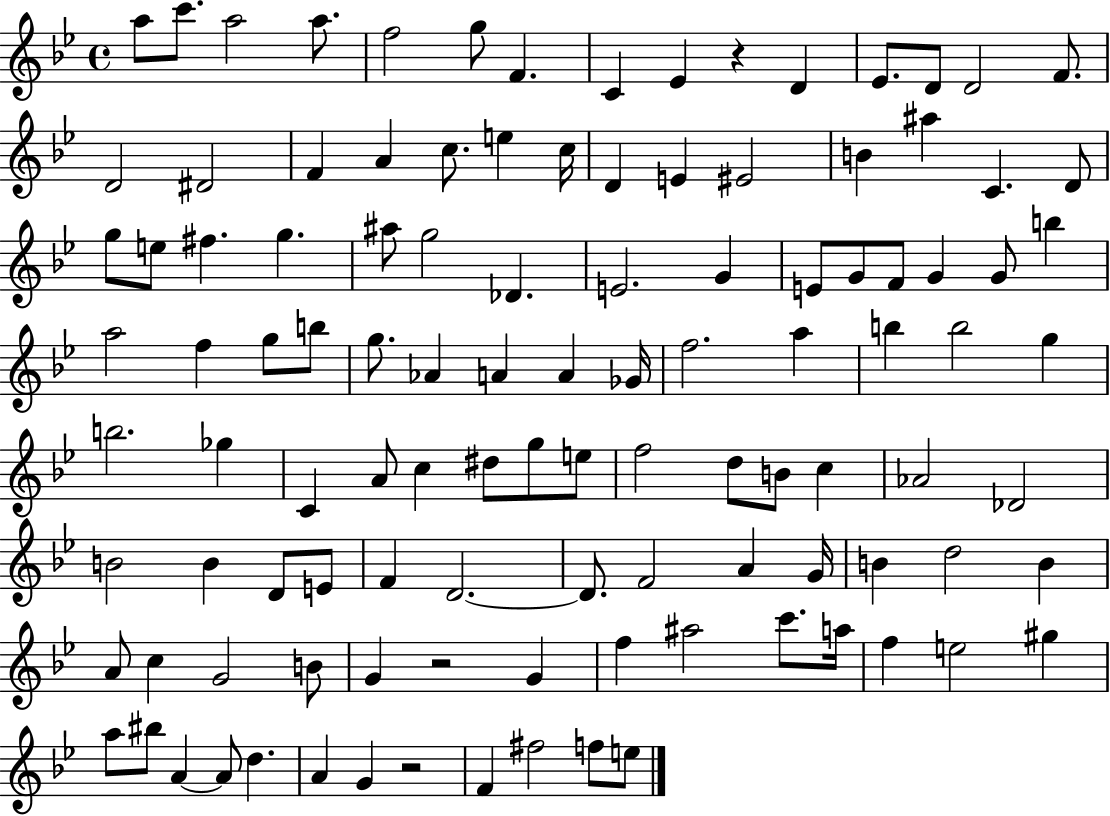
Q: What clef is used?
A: treble